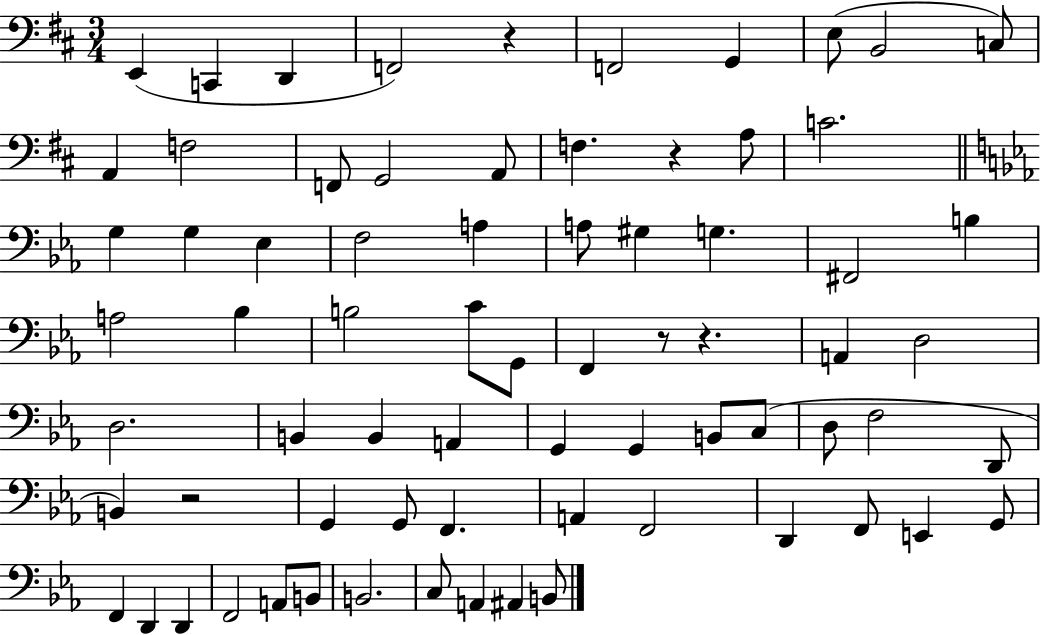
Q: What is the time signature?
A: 3/4